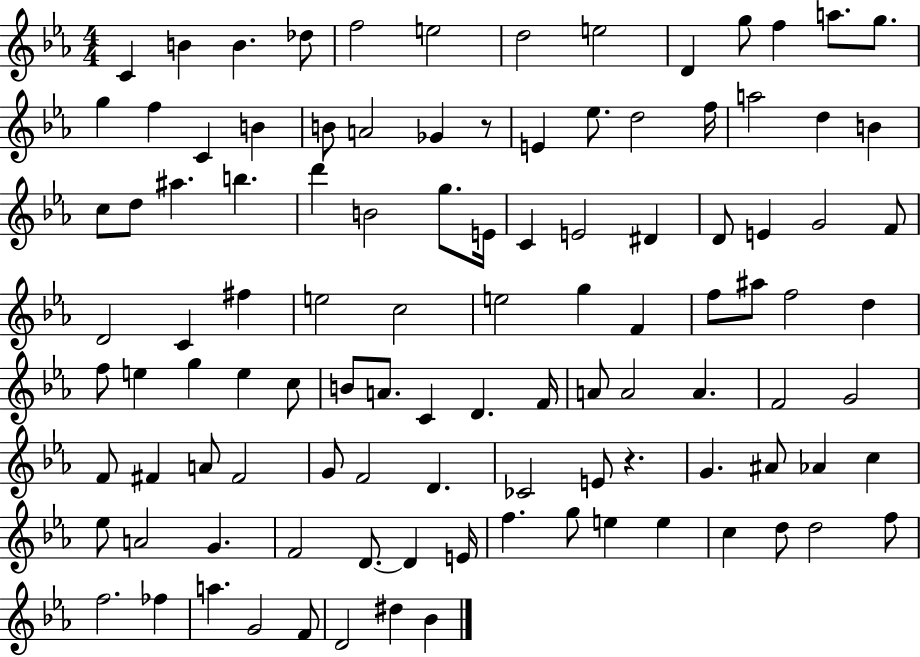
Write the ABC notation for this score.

X:1
T:
M:4/4
L:1/8
K:Eb
C2 =B2 =B3 _d | f4 =e4 | d4 =e4 | D2 g f2 =a3/2 g3/2 |
g2 f2 C2 =B2 | =B =A4 _G2 z | =E2 _e3/2 d4 f/2 | =a4 d2 =B2 |
c d ^a3 =b3 | d'2 =B4 g3/2 =E/2 | C2 =E4 ^D2 | D =E2 G4 F |
D4 C2 ^f2 | =e4 c4 | =e4 g2 F2 | f ^a f4 d2 |
f =e2 g2 =e2 c | =B =A3/2 C2 D3 F/2 | =A =A4 =A3 | F4 G4 |
F ^F2 =A ^F4 | G F4 D3 | _C4 =E z3 | G3 ^A _A2 c2 |
e =A4 G3 | F4 D3/2- D2 =E/2 | f3 g =e2 =e2 | c2 d d4 f |
f6 _f2 | =a3 G4 F | D4 ^d2 B2 |]